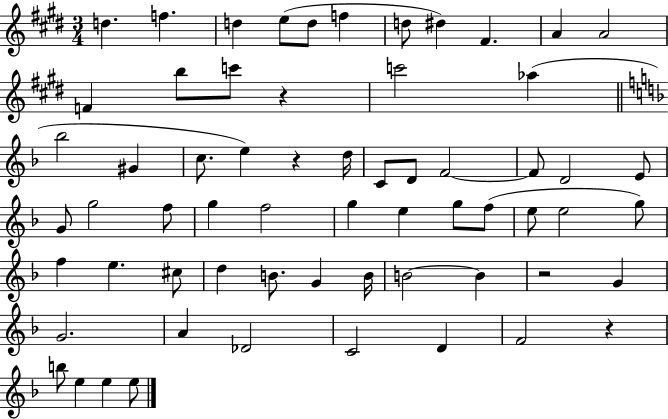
D5/q. F5/q. D5/q E5/e D5/e F5/q D5/e D#5/q F#4/q. A4/q A4/h F4/q B5/e C6/e R/q C6/h Ab5/q Bb5/h G#4/q C5/e. E5/q R/q D5/s C4/e D4/e F4/h F4/e D4/h E4/e G4/e G5/h F5/e G5/q F5/h G5/q E5/q G5/e F5/e E5/e E5/h G5/e F5/q E5/q. C#5/e D5/q B4/e. G4/q B4/s B4/h B4/q R/h G4/q G4/h. A4/q Db4/h C4/h D4/q F4/h R/q B5/e E5/q E5/q E5/e